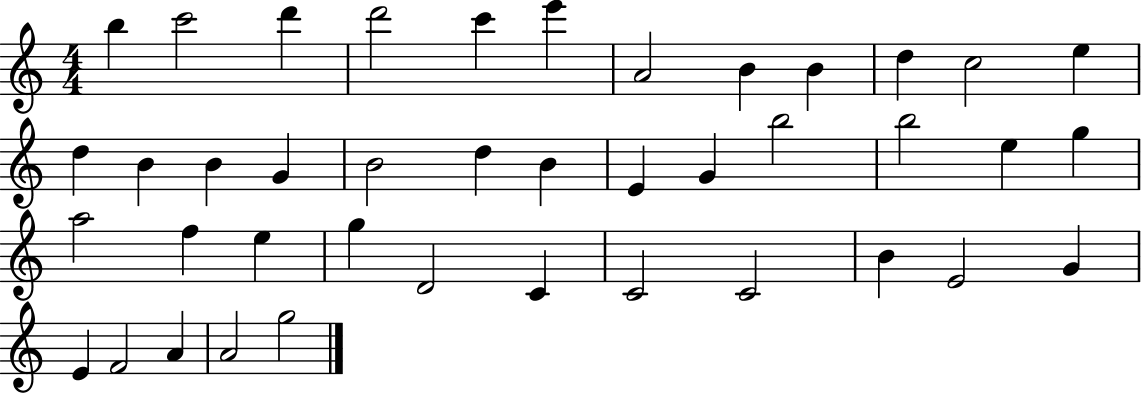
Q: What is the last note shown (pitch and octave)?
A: G5